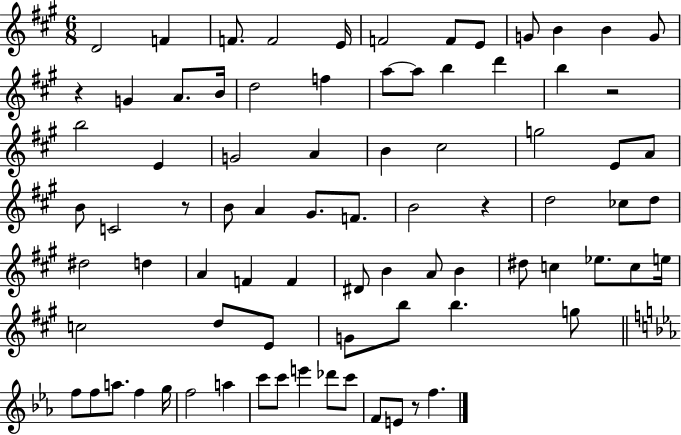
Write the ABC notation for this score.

X:1
T:
M:6/8
L:1/8
K:A
D4 =F2 | =F3/2 =F4 E/2 | =F4 =F E | =G B2 B2 =G |
z2 =G2 A3/2 B/2 | d4 =f2 | a- a b2 d'2 | b2 z4 |
b4 E2 | =G4 A2 | B2 c4 | =g4 E A |
B =C4 z | B A2 G3/2 =F3/2 | B4 z2 | d4 _c d |
^d4 =d2 | A2 =F2 =F2 | ^D B2 A B2 | ^d =c2 _e3/2 =c =e/2 |
=c4 d E | =G b b3 =g ||
K:Eb
f f =a3/2 f2 g/2 | f4 =a2 | c' c' =e'2 _d' c' | F =E z f3 |]